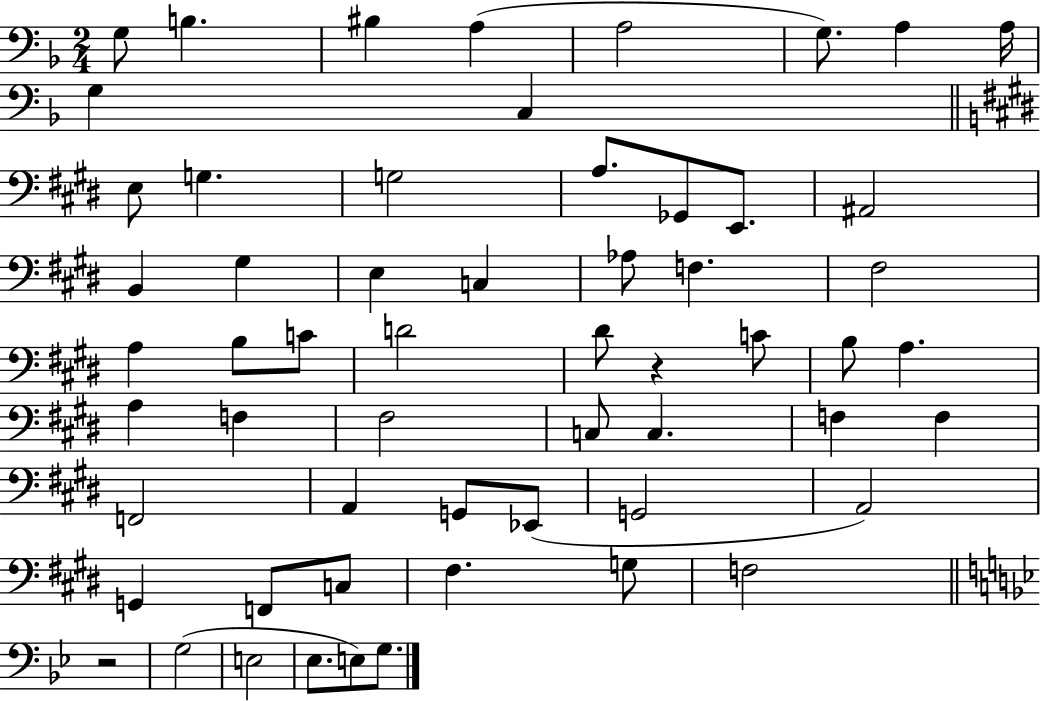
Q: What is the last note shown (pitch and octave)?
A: G3